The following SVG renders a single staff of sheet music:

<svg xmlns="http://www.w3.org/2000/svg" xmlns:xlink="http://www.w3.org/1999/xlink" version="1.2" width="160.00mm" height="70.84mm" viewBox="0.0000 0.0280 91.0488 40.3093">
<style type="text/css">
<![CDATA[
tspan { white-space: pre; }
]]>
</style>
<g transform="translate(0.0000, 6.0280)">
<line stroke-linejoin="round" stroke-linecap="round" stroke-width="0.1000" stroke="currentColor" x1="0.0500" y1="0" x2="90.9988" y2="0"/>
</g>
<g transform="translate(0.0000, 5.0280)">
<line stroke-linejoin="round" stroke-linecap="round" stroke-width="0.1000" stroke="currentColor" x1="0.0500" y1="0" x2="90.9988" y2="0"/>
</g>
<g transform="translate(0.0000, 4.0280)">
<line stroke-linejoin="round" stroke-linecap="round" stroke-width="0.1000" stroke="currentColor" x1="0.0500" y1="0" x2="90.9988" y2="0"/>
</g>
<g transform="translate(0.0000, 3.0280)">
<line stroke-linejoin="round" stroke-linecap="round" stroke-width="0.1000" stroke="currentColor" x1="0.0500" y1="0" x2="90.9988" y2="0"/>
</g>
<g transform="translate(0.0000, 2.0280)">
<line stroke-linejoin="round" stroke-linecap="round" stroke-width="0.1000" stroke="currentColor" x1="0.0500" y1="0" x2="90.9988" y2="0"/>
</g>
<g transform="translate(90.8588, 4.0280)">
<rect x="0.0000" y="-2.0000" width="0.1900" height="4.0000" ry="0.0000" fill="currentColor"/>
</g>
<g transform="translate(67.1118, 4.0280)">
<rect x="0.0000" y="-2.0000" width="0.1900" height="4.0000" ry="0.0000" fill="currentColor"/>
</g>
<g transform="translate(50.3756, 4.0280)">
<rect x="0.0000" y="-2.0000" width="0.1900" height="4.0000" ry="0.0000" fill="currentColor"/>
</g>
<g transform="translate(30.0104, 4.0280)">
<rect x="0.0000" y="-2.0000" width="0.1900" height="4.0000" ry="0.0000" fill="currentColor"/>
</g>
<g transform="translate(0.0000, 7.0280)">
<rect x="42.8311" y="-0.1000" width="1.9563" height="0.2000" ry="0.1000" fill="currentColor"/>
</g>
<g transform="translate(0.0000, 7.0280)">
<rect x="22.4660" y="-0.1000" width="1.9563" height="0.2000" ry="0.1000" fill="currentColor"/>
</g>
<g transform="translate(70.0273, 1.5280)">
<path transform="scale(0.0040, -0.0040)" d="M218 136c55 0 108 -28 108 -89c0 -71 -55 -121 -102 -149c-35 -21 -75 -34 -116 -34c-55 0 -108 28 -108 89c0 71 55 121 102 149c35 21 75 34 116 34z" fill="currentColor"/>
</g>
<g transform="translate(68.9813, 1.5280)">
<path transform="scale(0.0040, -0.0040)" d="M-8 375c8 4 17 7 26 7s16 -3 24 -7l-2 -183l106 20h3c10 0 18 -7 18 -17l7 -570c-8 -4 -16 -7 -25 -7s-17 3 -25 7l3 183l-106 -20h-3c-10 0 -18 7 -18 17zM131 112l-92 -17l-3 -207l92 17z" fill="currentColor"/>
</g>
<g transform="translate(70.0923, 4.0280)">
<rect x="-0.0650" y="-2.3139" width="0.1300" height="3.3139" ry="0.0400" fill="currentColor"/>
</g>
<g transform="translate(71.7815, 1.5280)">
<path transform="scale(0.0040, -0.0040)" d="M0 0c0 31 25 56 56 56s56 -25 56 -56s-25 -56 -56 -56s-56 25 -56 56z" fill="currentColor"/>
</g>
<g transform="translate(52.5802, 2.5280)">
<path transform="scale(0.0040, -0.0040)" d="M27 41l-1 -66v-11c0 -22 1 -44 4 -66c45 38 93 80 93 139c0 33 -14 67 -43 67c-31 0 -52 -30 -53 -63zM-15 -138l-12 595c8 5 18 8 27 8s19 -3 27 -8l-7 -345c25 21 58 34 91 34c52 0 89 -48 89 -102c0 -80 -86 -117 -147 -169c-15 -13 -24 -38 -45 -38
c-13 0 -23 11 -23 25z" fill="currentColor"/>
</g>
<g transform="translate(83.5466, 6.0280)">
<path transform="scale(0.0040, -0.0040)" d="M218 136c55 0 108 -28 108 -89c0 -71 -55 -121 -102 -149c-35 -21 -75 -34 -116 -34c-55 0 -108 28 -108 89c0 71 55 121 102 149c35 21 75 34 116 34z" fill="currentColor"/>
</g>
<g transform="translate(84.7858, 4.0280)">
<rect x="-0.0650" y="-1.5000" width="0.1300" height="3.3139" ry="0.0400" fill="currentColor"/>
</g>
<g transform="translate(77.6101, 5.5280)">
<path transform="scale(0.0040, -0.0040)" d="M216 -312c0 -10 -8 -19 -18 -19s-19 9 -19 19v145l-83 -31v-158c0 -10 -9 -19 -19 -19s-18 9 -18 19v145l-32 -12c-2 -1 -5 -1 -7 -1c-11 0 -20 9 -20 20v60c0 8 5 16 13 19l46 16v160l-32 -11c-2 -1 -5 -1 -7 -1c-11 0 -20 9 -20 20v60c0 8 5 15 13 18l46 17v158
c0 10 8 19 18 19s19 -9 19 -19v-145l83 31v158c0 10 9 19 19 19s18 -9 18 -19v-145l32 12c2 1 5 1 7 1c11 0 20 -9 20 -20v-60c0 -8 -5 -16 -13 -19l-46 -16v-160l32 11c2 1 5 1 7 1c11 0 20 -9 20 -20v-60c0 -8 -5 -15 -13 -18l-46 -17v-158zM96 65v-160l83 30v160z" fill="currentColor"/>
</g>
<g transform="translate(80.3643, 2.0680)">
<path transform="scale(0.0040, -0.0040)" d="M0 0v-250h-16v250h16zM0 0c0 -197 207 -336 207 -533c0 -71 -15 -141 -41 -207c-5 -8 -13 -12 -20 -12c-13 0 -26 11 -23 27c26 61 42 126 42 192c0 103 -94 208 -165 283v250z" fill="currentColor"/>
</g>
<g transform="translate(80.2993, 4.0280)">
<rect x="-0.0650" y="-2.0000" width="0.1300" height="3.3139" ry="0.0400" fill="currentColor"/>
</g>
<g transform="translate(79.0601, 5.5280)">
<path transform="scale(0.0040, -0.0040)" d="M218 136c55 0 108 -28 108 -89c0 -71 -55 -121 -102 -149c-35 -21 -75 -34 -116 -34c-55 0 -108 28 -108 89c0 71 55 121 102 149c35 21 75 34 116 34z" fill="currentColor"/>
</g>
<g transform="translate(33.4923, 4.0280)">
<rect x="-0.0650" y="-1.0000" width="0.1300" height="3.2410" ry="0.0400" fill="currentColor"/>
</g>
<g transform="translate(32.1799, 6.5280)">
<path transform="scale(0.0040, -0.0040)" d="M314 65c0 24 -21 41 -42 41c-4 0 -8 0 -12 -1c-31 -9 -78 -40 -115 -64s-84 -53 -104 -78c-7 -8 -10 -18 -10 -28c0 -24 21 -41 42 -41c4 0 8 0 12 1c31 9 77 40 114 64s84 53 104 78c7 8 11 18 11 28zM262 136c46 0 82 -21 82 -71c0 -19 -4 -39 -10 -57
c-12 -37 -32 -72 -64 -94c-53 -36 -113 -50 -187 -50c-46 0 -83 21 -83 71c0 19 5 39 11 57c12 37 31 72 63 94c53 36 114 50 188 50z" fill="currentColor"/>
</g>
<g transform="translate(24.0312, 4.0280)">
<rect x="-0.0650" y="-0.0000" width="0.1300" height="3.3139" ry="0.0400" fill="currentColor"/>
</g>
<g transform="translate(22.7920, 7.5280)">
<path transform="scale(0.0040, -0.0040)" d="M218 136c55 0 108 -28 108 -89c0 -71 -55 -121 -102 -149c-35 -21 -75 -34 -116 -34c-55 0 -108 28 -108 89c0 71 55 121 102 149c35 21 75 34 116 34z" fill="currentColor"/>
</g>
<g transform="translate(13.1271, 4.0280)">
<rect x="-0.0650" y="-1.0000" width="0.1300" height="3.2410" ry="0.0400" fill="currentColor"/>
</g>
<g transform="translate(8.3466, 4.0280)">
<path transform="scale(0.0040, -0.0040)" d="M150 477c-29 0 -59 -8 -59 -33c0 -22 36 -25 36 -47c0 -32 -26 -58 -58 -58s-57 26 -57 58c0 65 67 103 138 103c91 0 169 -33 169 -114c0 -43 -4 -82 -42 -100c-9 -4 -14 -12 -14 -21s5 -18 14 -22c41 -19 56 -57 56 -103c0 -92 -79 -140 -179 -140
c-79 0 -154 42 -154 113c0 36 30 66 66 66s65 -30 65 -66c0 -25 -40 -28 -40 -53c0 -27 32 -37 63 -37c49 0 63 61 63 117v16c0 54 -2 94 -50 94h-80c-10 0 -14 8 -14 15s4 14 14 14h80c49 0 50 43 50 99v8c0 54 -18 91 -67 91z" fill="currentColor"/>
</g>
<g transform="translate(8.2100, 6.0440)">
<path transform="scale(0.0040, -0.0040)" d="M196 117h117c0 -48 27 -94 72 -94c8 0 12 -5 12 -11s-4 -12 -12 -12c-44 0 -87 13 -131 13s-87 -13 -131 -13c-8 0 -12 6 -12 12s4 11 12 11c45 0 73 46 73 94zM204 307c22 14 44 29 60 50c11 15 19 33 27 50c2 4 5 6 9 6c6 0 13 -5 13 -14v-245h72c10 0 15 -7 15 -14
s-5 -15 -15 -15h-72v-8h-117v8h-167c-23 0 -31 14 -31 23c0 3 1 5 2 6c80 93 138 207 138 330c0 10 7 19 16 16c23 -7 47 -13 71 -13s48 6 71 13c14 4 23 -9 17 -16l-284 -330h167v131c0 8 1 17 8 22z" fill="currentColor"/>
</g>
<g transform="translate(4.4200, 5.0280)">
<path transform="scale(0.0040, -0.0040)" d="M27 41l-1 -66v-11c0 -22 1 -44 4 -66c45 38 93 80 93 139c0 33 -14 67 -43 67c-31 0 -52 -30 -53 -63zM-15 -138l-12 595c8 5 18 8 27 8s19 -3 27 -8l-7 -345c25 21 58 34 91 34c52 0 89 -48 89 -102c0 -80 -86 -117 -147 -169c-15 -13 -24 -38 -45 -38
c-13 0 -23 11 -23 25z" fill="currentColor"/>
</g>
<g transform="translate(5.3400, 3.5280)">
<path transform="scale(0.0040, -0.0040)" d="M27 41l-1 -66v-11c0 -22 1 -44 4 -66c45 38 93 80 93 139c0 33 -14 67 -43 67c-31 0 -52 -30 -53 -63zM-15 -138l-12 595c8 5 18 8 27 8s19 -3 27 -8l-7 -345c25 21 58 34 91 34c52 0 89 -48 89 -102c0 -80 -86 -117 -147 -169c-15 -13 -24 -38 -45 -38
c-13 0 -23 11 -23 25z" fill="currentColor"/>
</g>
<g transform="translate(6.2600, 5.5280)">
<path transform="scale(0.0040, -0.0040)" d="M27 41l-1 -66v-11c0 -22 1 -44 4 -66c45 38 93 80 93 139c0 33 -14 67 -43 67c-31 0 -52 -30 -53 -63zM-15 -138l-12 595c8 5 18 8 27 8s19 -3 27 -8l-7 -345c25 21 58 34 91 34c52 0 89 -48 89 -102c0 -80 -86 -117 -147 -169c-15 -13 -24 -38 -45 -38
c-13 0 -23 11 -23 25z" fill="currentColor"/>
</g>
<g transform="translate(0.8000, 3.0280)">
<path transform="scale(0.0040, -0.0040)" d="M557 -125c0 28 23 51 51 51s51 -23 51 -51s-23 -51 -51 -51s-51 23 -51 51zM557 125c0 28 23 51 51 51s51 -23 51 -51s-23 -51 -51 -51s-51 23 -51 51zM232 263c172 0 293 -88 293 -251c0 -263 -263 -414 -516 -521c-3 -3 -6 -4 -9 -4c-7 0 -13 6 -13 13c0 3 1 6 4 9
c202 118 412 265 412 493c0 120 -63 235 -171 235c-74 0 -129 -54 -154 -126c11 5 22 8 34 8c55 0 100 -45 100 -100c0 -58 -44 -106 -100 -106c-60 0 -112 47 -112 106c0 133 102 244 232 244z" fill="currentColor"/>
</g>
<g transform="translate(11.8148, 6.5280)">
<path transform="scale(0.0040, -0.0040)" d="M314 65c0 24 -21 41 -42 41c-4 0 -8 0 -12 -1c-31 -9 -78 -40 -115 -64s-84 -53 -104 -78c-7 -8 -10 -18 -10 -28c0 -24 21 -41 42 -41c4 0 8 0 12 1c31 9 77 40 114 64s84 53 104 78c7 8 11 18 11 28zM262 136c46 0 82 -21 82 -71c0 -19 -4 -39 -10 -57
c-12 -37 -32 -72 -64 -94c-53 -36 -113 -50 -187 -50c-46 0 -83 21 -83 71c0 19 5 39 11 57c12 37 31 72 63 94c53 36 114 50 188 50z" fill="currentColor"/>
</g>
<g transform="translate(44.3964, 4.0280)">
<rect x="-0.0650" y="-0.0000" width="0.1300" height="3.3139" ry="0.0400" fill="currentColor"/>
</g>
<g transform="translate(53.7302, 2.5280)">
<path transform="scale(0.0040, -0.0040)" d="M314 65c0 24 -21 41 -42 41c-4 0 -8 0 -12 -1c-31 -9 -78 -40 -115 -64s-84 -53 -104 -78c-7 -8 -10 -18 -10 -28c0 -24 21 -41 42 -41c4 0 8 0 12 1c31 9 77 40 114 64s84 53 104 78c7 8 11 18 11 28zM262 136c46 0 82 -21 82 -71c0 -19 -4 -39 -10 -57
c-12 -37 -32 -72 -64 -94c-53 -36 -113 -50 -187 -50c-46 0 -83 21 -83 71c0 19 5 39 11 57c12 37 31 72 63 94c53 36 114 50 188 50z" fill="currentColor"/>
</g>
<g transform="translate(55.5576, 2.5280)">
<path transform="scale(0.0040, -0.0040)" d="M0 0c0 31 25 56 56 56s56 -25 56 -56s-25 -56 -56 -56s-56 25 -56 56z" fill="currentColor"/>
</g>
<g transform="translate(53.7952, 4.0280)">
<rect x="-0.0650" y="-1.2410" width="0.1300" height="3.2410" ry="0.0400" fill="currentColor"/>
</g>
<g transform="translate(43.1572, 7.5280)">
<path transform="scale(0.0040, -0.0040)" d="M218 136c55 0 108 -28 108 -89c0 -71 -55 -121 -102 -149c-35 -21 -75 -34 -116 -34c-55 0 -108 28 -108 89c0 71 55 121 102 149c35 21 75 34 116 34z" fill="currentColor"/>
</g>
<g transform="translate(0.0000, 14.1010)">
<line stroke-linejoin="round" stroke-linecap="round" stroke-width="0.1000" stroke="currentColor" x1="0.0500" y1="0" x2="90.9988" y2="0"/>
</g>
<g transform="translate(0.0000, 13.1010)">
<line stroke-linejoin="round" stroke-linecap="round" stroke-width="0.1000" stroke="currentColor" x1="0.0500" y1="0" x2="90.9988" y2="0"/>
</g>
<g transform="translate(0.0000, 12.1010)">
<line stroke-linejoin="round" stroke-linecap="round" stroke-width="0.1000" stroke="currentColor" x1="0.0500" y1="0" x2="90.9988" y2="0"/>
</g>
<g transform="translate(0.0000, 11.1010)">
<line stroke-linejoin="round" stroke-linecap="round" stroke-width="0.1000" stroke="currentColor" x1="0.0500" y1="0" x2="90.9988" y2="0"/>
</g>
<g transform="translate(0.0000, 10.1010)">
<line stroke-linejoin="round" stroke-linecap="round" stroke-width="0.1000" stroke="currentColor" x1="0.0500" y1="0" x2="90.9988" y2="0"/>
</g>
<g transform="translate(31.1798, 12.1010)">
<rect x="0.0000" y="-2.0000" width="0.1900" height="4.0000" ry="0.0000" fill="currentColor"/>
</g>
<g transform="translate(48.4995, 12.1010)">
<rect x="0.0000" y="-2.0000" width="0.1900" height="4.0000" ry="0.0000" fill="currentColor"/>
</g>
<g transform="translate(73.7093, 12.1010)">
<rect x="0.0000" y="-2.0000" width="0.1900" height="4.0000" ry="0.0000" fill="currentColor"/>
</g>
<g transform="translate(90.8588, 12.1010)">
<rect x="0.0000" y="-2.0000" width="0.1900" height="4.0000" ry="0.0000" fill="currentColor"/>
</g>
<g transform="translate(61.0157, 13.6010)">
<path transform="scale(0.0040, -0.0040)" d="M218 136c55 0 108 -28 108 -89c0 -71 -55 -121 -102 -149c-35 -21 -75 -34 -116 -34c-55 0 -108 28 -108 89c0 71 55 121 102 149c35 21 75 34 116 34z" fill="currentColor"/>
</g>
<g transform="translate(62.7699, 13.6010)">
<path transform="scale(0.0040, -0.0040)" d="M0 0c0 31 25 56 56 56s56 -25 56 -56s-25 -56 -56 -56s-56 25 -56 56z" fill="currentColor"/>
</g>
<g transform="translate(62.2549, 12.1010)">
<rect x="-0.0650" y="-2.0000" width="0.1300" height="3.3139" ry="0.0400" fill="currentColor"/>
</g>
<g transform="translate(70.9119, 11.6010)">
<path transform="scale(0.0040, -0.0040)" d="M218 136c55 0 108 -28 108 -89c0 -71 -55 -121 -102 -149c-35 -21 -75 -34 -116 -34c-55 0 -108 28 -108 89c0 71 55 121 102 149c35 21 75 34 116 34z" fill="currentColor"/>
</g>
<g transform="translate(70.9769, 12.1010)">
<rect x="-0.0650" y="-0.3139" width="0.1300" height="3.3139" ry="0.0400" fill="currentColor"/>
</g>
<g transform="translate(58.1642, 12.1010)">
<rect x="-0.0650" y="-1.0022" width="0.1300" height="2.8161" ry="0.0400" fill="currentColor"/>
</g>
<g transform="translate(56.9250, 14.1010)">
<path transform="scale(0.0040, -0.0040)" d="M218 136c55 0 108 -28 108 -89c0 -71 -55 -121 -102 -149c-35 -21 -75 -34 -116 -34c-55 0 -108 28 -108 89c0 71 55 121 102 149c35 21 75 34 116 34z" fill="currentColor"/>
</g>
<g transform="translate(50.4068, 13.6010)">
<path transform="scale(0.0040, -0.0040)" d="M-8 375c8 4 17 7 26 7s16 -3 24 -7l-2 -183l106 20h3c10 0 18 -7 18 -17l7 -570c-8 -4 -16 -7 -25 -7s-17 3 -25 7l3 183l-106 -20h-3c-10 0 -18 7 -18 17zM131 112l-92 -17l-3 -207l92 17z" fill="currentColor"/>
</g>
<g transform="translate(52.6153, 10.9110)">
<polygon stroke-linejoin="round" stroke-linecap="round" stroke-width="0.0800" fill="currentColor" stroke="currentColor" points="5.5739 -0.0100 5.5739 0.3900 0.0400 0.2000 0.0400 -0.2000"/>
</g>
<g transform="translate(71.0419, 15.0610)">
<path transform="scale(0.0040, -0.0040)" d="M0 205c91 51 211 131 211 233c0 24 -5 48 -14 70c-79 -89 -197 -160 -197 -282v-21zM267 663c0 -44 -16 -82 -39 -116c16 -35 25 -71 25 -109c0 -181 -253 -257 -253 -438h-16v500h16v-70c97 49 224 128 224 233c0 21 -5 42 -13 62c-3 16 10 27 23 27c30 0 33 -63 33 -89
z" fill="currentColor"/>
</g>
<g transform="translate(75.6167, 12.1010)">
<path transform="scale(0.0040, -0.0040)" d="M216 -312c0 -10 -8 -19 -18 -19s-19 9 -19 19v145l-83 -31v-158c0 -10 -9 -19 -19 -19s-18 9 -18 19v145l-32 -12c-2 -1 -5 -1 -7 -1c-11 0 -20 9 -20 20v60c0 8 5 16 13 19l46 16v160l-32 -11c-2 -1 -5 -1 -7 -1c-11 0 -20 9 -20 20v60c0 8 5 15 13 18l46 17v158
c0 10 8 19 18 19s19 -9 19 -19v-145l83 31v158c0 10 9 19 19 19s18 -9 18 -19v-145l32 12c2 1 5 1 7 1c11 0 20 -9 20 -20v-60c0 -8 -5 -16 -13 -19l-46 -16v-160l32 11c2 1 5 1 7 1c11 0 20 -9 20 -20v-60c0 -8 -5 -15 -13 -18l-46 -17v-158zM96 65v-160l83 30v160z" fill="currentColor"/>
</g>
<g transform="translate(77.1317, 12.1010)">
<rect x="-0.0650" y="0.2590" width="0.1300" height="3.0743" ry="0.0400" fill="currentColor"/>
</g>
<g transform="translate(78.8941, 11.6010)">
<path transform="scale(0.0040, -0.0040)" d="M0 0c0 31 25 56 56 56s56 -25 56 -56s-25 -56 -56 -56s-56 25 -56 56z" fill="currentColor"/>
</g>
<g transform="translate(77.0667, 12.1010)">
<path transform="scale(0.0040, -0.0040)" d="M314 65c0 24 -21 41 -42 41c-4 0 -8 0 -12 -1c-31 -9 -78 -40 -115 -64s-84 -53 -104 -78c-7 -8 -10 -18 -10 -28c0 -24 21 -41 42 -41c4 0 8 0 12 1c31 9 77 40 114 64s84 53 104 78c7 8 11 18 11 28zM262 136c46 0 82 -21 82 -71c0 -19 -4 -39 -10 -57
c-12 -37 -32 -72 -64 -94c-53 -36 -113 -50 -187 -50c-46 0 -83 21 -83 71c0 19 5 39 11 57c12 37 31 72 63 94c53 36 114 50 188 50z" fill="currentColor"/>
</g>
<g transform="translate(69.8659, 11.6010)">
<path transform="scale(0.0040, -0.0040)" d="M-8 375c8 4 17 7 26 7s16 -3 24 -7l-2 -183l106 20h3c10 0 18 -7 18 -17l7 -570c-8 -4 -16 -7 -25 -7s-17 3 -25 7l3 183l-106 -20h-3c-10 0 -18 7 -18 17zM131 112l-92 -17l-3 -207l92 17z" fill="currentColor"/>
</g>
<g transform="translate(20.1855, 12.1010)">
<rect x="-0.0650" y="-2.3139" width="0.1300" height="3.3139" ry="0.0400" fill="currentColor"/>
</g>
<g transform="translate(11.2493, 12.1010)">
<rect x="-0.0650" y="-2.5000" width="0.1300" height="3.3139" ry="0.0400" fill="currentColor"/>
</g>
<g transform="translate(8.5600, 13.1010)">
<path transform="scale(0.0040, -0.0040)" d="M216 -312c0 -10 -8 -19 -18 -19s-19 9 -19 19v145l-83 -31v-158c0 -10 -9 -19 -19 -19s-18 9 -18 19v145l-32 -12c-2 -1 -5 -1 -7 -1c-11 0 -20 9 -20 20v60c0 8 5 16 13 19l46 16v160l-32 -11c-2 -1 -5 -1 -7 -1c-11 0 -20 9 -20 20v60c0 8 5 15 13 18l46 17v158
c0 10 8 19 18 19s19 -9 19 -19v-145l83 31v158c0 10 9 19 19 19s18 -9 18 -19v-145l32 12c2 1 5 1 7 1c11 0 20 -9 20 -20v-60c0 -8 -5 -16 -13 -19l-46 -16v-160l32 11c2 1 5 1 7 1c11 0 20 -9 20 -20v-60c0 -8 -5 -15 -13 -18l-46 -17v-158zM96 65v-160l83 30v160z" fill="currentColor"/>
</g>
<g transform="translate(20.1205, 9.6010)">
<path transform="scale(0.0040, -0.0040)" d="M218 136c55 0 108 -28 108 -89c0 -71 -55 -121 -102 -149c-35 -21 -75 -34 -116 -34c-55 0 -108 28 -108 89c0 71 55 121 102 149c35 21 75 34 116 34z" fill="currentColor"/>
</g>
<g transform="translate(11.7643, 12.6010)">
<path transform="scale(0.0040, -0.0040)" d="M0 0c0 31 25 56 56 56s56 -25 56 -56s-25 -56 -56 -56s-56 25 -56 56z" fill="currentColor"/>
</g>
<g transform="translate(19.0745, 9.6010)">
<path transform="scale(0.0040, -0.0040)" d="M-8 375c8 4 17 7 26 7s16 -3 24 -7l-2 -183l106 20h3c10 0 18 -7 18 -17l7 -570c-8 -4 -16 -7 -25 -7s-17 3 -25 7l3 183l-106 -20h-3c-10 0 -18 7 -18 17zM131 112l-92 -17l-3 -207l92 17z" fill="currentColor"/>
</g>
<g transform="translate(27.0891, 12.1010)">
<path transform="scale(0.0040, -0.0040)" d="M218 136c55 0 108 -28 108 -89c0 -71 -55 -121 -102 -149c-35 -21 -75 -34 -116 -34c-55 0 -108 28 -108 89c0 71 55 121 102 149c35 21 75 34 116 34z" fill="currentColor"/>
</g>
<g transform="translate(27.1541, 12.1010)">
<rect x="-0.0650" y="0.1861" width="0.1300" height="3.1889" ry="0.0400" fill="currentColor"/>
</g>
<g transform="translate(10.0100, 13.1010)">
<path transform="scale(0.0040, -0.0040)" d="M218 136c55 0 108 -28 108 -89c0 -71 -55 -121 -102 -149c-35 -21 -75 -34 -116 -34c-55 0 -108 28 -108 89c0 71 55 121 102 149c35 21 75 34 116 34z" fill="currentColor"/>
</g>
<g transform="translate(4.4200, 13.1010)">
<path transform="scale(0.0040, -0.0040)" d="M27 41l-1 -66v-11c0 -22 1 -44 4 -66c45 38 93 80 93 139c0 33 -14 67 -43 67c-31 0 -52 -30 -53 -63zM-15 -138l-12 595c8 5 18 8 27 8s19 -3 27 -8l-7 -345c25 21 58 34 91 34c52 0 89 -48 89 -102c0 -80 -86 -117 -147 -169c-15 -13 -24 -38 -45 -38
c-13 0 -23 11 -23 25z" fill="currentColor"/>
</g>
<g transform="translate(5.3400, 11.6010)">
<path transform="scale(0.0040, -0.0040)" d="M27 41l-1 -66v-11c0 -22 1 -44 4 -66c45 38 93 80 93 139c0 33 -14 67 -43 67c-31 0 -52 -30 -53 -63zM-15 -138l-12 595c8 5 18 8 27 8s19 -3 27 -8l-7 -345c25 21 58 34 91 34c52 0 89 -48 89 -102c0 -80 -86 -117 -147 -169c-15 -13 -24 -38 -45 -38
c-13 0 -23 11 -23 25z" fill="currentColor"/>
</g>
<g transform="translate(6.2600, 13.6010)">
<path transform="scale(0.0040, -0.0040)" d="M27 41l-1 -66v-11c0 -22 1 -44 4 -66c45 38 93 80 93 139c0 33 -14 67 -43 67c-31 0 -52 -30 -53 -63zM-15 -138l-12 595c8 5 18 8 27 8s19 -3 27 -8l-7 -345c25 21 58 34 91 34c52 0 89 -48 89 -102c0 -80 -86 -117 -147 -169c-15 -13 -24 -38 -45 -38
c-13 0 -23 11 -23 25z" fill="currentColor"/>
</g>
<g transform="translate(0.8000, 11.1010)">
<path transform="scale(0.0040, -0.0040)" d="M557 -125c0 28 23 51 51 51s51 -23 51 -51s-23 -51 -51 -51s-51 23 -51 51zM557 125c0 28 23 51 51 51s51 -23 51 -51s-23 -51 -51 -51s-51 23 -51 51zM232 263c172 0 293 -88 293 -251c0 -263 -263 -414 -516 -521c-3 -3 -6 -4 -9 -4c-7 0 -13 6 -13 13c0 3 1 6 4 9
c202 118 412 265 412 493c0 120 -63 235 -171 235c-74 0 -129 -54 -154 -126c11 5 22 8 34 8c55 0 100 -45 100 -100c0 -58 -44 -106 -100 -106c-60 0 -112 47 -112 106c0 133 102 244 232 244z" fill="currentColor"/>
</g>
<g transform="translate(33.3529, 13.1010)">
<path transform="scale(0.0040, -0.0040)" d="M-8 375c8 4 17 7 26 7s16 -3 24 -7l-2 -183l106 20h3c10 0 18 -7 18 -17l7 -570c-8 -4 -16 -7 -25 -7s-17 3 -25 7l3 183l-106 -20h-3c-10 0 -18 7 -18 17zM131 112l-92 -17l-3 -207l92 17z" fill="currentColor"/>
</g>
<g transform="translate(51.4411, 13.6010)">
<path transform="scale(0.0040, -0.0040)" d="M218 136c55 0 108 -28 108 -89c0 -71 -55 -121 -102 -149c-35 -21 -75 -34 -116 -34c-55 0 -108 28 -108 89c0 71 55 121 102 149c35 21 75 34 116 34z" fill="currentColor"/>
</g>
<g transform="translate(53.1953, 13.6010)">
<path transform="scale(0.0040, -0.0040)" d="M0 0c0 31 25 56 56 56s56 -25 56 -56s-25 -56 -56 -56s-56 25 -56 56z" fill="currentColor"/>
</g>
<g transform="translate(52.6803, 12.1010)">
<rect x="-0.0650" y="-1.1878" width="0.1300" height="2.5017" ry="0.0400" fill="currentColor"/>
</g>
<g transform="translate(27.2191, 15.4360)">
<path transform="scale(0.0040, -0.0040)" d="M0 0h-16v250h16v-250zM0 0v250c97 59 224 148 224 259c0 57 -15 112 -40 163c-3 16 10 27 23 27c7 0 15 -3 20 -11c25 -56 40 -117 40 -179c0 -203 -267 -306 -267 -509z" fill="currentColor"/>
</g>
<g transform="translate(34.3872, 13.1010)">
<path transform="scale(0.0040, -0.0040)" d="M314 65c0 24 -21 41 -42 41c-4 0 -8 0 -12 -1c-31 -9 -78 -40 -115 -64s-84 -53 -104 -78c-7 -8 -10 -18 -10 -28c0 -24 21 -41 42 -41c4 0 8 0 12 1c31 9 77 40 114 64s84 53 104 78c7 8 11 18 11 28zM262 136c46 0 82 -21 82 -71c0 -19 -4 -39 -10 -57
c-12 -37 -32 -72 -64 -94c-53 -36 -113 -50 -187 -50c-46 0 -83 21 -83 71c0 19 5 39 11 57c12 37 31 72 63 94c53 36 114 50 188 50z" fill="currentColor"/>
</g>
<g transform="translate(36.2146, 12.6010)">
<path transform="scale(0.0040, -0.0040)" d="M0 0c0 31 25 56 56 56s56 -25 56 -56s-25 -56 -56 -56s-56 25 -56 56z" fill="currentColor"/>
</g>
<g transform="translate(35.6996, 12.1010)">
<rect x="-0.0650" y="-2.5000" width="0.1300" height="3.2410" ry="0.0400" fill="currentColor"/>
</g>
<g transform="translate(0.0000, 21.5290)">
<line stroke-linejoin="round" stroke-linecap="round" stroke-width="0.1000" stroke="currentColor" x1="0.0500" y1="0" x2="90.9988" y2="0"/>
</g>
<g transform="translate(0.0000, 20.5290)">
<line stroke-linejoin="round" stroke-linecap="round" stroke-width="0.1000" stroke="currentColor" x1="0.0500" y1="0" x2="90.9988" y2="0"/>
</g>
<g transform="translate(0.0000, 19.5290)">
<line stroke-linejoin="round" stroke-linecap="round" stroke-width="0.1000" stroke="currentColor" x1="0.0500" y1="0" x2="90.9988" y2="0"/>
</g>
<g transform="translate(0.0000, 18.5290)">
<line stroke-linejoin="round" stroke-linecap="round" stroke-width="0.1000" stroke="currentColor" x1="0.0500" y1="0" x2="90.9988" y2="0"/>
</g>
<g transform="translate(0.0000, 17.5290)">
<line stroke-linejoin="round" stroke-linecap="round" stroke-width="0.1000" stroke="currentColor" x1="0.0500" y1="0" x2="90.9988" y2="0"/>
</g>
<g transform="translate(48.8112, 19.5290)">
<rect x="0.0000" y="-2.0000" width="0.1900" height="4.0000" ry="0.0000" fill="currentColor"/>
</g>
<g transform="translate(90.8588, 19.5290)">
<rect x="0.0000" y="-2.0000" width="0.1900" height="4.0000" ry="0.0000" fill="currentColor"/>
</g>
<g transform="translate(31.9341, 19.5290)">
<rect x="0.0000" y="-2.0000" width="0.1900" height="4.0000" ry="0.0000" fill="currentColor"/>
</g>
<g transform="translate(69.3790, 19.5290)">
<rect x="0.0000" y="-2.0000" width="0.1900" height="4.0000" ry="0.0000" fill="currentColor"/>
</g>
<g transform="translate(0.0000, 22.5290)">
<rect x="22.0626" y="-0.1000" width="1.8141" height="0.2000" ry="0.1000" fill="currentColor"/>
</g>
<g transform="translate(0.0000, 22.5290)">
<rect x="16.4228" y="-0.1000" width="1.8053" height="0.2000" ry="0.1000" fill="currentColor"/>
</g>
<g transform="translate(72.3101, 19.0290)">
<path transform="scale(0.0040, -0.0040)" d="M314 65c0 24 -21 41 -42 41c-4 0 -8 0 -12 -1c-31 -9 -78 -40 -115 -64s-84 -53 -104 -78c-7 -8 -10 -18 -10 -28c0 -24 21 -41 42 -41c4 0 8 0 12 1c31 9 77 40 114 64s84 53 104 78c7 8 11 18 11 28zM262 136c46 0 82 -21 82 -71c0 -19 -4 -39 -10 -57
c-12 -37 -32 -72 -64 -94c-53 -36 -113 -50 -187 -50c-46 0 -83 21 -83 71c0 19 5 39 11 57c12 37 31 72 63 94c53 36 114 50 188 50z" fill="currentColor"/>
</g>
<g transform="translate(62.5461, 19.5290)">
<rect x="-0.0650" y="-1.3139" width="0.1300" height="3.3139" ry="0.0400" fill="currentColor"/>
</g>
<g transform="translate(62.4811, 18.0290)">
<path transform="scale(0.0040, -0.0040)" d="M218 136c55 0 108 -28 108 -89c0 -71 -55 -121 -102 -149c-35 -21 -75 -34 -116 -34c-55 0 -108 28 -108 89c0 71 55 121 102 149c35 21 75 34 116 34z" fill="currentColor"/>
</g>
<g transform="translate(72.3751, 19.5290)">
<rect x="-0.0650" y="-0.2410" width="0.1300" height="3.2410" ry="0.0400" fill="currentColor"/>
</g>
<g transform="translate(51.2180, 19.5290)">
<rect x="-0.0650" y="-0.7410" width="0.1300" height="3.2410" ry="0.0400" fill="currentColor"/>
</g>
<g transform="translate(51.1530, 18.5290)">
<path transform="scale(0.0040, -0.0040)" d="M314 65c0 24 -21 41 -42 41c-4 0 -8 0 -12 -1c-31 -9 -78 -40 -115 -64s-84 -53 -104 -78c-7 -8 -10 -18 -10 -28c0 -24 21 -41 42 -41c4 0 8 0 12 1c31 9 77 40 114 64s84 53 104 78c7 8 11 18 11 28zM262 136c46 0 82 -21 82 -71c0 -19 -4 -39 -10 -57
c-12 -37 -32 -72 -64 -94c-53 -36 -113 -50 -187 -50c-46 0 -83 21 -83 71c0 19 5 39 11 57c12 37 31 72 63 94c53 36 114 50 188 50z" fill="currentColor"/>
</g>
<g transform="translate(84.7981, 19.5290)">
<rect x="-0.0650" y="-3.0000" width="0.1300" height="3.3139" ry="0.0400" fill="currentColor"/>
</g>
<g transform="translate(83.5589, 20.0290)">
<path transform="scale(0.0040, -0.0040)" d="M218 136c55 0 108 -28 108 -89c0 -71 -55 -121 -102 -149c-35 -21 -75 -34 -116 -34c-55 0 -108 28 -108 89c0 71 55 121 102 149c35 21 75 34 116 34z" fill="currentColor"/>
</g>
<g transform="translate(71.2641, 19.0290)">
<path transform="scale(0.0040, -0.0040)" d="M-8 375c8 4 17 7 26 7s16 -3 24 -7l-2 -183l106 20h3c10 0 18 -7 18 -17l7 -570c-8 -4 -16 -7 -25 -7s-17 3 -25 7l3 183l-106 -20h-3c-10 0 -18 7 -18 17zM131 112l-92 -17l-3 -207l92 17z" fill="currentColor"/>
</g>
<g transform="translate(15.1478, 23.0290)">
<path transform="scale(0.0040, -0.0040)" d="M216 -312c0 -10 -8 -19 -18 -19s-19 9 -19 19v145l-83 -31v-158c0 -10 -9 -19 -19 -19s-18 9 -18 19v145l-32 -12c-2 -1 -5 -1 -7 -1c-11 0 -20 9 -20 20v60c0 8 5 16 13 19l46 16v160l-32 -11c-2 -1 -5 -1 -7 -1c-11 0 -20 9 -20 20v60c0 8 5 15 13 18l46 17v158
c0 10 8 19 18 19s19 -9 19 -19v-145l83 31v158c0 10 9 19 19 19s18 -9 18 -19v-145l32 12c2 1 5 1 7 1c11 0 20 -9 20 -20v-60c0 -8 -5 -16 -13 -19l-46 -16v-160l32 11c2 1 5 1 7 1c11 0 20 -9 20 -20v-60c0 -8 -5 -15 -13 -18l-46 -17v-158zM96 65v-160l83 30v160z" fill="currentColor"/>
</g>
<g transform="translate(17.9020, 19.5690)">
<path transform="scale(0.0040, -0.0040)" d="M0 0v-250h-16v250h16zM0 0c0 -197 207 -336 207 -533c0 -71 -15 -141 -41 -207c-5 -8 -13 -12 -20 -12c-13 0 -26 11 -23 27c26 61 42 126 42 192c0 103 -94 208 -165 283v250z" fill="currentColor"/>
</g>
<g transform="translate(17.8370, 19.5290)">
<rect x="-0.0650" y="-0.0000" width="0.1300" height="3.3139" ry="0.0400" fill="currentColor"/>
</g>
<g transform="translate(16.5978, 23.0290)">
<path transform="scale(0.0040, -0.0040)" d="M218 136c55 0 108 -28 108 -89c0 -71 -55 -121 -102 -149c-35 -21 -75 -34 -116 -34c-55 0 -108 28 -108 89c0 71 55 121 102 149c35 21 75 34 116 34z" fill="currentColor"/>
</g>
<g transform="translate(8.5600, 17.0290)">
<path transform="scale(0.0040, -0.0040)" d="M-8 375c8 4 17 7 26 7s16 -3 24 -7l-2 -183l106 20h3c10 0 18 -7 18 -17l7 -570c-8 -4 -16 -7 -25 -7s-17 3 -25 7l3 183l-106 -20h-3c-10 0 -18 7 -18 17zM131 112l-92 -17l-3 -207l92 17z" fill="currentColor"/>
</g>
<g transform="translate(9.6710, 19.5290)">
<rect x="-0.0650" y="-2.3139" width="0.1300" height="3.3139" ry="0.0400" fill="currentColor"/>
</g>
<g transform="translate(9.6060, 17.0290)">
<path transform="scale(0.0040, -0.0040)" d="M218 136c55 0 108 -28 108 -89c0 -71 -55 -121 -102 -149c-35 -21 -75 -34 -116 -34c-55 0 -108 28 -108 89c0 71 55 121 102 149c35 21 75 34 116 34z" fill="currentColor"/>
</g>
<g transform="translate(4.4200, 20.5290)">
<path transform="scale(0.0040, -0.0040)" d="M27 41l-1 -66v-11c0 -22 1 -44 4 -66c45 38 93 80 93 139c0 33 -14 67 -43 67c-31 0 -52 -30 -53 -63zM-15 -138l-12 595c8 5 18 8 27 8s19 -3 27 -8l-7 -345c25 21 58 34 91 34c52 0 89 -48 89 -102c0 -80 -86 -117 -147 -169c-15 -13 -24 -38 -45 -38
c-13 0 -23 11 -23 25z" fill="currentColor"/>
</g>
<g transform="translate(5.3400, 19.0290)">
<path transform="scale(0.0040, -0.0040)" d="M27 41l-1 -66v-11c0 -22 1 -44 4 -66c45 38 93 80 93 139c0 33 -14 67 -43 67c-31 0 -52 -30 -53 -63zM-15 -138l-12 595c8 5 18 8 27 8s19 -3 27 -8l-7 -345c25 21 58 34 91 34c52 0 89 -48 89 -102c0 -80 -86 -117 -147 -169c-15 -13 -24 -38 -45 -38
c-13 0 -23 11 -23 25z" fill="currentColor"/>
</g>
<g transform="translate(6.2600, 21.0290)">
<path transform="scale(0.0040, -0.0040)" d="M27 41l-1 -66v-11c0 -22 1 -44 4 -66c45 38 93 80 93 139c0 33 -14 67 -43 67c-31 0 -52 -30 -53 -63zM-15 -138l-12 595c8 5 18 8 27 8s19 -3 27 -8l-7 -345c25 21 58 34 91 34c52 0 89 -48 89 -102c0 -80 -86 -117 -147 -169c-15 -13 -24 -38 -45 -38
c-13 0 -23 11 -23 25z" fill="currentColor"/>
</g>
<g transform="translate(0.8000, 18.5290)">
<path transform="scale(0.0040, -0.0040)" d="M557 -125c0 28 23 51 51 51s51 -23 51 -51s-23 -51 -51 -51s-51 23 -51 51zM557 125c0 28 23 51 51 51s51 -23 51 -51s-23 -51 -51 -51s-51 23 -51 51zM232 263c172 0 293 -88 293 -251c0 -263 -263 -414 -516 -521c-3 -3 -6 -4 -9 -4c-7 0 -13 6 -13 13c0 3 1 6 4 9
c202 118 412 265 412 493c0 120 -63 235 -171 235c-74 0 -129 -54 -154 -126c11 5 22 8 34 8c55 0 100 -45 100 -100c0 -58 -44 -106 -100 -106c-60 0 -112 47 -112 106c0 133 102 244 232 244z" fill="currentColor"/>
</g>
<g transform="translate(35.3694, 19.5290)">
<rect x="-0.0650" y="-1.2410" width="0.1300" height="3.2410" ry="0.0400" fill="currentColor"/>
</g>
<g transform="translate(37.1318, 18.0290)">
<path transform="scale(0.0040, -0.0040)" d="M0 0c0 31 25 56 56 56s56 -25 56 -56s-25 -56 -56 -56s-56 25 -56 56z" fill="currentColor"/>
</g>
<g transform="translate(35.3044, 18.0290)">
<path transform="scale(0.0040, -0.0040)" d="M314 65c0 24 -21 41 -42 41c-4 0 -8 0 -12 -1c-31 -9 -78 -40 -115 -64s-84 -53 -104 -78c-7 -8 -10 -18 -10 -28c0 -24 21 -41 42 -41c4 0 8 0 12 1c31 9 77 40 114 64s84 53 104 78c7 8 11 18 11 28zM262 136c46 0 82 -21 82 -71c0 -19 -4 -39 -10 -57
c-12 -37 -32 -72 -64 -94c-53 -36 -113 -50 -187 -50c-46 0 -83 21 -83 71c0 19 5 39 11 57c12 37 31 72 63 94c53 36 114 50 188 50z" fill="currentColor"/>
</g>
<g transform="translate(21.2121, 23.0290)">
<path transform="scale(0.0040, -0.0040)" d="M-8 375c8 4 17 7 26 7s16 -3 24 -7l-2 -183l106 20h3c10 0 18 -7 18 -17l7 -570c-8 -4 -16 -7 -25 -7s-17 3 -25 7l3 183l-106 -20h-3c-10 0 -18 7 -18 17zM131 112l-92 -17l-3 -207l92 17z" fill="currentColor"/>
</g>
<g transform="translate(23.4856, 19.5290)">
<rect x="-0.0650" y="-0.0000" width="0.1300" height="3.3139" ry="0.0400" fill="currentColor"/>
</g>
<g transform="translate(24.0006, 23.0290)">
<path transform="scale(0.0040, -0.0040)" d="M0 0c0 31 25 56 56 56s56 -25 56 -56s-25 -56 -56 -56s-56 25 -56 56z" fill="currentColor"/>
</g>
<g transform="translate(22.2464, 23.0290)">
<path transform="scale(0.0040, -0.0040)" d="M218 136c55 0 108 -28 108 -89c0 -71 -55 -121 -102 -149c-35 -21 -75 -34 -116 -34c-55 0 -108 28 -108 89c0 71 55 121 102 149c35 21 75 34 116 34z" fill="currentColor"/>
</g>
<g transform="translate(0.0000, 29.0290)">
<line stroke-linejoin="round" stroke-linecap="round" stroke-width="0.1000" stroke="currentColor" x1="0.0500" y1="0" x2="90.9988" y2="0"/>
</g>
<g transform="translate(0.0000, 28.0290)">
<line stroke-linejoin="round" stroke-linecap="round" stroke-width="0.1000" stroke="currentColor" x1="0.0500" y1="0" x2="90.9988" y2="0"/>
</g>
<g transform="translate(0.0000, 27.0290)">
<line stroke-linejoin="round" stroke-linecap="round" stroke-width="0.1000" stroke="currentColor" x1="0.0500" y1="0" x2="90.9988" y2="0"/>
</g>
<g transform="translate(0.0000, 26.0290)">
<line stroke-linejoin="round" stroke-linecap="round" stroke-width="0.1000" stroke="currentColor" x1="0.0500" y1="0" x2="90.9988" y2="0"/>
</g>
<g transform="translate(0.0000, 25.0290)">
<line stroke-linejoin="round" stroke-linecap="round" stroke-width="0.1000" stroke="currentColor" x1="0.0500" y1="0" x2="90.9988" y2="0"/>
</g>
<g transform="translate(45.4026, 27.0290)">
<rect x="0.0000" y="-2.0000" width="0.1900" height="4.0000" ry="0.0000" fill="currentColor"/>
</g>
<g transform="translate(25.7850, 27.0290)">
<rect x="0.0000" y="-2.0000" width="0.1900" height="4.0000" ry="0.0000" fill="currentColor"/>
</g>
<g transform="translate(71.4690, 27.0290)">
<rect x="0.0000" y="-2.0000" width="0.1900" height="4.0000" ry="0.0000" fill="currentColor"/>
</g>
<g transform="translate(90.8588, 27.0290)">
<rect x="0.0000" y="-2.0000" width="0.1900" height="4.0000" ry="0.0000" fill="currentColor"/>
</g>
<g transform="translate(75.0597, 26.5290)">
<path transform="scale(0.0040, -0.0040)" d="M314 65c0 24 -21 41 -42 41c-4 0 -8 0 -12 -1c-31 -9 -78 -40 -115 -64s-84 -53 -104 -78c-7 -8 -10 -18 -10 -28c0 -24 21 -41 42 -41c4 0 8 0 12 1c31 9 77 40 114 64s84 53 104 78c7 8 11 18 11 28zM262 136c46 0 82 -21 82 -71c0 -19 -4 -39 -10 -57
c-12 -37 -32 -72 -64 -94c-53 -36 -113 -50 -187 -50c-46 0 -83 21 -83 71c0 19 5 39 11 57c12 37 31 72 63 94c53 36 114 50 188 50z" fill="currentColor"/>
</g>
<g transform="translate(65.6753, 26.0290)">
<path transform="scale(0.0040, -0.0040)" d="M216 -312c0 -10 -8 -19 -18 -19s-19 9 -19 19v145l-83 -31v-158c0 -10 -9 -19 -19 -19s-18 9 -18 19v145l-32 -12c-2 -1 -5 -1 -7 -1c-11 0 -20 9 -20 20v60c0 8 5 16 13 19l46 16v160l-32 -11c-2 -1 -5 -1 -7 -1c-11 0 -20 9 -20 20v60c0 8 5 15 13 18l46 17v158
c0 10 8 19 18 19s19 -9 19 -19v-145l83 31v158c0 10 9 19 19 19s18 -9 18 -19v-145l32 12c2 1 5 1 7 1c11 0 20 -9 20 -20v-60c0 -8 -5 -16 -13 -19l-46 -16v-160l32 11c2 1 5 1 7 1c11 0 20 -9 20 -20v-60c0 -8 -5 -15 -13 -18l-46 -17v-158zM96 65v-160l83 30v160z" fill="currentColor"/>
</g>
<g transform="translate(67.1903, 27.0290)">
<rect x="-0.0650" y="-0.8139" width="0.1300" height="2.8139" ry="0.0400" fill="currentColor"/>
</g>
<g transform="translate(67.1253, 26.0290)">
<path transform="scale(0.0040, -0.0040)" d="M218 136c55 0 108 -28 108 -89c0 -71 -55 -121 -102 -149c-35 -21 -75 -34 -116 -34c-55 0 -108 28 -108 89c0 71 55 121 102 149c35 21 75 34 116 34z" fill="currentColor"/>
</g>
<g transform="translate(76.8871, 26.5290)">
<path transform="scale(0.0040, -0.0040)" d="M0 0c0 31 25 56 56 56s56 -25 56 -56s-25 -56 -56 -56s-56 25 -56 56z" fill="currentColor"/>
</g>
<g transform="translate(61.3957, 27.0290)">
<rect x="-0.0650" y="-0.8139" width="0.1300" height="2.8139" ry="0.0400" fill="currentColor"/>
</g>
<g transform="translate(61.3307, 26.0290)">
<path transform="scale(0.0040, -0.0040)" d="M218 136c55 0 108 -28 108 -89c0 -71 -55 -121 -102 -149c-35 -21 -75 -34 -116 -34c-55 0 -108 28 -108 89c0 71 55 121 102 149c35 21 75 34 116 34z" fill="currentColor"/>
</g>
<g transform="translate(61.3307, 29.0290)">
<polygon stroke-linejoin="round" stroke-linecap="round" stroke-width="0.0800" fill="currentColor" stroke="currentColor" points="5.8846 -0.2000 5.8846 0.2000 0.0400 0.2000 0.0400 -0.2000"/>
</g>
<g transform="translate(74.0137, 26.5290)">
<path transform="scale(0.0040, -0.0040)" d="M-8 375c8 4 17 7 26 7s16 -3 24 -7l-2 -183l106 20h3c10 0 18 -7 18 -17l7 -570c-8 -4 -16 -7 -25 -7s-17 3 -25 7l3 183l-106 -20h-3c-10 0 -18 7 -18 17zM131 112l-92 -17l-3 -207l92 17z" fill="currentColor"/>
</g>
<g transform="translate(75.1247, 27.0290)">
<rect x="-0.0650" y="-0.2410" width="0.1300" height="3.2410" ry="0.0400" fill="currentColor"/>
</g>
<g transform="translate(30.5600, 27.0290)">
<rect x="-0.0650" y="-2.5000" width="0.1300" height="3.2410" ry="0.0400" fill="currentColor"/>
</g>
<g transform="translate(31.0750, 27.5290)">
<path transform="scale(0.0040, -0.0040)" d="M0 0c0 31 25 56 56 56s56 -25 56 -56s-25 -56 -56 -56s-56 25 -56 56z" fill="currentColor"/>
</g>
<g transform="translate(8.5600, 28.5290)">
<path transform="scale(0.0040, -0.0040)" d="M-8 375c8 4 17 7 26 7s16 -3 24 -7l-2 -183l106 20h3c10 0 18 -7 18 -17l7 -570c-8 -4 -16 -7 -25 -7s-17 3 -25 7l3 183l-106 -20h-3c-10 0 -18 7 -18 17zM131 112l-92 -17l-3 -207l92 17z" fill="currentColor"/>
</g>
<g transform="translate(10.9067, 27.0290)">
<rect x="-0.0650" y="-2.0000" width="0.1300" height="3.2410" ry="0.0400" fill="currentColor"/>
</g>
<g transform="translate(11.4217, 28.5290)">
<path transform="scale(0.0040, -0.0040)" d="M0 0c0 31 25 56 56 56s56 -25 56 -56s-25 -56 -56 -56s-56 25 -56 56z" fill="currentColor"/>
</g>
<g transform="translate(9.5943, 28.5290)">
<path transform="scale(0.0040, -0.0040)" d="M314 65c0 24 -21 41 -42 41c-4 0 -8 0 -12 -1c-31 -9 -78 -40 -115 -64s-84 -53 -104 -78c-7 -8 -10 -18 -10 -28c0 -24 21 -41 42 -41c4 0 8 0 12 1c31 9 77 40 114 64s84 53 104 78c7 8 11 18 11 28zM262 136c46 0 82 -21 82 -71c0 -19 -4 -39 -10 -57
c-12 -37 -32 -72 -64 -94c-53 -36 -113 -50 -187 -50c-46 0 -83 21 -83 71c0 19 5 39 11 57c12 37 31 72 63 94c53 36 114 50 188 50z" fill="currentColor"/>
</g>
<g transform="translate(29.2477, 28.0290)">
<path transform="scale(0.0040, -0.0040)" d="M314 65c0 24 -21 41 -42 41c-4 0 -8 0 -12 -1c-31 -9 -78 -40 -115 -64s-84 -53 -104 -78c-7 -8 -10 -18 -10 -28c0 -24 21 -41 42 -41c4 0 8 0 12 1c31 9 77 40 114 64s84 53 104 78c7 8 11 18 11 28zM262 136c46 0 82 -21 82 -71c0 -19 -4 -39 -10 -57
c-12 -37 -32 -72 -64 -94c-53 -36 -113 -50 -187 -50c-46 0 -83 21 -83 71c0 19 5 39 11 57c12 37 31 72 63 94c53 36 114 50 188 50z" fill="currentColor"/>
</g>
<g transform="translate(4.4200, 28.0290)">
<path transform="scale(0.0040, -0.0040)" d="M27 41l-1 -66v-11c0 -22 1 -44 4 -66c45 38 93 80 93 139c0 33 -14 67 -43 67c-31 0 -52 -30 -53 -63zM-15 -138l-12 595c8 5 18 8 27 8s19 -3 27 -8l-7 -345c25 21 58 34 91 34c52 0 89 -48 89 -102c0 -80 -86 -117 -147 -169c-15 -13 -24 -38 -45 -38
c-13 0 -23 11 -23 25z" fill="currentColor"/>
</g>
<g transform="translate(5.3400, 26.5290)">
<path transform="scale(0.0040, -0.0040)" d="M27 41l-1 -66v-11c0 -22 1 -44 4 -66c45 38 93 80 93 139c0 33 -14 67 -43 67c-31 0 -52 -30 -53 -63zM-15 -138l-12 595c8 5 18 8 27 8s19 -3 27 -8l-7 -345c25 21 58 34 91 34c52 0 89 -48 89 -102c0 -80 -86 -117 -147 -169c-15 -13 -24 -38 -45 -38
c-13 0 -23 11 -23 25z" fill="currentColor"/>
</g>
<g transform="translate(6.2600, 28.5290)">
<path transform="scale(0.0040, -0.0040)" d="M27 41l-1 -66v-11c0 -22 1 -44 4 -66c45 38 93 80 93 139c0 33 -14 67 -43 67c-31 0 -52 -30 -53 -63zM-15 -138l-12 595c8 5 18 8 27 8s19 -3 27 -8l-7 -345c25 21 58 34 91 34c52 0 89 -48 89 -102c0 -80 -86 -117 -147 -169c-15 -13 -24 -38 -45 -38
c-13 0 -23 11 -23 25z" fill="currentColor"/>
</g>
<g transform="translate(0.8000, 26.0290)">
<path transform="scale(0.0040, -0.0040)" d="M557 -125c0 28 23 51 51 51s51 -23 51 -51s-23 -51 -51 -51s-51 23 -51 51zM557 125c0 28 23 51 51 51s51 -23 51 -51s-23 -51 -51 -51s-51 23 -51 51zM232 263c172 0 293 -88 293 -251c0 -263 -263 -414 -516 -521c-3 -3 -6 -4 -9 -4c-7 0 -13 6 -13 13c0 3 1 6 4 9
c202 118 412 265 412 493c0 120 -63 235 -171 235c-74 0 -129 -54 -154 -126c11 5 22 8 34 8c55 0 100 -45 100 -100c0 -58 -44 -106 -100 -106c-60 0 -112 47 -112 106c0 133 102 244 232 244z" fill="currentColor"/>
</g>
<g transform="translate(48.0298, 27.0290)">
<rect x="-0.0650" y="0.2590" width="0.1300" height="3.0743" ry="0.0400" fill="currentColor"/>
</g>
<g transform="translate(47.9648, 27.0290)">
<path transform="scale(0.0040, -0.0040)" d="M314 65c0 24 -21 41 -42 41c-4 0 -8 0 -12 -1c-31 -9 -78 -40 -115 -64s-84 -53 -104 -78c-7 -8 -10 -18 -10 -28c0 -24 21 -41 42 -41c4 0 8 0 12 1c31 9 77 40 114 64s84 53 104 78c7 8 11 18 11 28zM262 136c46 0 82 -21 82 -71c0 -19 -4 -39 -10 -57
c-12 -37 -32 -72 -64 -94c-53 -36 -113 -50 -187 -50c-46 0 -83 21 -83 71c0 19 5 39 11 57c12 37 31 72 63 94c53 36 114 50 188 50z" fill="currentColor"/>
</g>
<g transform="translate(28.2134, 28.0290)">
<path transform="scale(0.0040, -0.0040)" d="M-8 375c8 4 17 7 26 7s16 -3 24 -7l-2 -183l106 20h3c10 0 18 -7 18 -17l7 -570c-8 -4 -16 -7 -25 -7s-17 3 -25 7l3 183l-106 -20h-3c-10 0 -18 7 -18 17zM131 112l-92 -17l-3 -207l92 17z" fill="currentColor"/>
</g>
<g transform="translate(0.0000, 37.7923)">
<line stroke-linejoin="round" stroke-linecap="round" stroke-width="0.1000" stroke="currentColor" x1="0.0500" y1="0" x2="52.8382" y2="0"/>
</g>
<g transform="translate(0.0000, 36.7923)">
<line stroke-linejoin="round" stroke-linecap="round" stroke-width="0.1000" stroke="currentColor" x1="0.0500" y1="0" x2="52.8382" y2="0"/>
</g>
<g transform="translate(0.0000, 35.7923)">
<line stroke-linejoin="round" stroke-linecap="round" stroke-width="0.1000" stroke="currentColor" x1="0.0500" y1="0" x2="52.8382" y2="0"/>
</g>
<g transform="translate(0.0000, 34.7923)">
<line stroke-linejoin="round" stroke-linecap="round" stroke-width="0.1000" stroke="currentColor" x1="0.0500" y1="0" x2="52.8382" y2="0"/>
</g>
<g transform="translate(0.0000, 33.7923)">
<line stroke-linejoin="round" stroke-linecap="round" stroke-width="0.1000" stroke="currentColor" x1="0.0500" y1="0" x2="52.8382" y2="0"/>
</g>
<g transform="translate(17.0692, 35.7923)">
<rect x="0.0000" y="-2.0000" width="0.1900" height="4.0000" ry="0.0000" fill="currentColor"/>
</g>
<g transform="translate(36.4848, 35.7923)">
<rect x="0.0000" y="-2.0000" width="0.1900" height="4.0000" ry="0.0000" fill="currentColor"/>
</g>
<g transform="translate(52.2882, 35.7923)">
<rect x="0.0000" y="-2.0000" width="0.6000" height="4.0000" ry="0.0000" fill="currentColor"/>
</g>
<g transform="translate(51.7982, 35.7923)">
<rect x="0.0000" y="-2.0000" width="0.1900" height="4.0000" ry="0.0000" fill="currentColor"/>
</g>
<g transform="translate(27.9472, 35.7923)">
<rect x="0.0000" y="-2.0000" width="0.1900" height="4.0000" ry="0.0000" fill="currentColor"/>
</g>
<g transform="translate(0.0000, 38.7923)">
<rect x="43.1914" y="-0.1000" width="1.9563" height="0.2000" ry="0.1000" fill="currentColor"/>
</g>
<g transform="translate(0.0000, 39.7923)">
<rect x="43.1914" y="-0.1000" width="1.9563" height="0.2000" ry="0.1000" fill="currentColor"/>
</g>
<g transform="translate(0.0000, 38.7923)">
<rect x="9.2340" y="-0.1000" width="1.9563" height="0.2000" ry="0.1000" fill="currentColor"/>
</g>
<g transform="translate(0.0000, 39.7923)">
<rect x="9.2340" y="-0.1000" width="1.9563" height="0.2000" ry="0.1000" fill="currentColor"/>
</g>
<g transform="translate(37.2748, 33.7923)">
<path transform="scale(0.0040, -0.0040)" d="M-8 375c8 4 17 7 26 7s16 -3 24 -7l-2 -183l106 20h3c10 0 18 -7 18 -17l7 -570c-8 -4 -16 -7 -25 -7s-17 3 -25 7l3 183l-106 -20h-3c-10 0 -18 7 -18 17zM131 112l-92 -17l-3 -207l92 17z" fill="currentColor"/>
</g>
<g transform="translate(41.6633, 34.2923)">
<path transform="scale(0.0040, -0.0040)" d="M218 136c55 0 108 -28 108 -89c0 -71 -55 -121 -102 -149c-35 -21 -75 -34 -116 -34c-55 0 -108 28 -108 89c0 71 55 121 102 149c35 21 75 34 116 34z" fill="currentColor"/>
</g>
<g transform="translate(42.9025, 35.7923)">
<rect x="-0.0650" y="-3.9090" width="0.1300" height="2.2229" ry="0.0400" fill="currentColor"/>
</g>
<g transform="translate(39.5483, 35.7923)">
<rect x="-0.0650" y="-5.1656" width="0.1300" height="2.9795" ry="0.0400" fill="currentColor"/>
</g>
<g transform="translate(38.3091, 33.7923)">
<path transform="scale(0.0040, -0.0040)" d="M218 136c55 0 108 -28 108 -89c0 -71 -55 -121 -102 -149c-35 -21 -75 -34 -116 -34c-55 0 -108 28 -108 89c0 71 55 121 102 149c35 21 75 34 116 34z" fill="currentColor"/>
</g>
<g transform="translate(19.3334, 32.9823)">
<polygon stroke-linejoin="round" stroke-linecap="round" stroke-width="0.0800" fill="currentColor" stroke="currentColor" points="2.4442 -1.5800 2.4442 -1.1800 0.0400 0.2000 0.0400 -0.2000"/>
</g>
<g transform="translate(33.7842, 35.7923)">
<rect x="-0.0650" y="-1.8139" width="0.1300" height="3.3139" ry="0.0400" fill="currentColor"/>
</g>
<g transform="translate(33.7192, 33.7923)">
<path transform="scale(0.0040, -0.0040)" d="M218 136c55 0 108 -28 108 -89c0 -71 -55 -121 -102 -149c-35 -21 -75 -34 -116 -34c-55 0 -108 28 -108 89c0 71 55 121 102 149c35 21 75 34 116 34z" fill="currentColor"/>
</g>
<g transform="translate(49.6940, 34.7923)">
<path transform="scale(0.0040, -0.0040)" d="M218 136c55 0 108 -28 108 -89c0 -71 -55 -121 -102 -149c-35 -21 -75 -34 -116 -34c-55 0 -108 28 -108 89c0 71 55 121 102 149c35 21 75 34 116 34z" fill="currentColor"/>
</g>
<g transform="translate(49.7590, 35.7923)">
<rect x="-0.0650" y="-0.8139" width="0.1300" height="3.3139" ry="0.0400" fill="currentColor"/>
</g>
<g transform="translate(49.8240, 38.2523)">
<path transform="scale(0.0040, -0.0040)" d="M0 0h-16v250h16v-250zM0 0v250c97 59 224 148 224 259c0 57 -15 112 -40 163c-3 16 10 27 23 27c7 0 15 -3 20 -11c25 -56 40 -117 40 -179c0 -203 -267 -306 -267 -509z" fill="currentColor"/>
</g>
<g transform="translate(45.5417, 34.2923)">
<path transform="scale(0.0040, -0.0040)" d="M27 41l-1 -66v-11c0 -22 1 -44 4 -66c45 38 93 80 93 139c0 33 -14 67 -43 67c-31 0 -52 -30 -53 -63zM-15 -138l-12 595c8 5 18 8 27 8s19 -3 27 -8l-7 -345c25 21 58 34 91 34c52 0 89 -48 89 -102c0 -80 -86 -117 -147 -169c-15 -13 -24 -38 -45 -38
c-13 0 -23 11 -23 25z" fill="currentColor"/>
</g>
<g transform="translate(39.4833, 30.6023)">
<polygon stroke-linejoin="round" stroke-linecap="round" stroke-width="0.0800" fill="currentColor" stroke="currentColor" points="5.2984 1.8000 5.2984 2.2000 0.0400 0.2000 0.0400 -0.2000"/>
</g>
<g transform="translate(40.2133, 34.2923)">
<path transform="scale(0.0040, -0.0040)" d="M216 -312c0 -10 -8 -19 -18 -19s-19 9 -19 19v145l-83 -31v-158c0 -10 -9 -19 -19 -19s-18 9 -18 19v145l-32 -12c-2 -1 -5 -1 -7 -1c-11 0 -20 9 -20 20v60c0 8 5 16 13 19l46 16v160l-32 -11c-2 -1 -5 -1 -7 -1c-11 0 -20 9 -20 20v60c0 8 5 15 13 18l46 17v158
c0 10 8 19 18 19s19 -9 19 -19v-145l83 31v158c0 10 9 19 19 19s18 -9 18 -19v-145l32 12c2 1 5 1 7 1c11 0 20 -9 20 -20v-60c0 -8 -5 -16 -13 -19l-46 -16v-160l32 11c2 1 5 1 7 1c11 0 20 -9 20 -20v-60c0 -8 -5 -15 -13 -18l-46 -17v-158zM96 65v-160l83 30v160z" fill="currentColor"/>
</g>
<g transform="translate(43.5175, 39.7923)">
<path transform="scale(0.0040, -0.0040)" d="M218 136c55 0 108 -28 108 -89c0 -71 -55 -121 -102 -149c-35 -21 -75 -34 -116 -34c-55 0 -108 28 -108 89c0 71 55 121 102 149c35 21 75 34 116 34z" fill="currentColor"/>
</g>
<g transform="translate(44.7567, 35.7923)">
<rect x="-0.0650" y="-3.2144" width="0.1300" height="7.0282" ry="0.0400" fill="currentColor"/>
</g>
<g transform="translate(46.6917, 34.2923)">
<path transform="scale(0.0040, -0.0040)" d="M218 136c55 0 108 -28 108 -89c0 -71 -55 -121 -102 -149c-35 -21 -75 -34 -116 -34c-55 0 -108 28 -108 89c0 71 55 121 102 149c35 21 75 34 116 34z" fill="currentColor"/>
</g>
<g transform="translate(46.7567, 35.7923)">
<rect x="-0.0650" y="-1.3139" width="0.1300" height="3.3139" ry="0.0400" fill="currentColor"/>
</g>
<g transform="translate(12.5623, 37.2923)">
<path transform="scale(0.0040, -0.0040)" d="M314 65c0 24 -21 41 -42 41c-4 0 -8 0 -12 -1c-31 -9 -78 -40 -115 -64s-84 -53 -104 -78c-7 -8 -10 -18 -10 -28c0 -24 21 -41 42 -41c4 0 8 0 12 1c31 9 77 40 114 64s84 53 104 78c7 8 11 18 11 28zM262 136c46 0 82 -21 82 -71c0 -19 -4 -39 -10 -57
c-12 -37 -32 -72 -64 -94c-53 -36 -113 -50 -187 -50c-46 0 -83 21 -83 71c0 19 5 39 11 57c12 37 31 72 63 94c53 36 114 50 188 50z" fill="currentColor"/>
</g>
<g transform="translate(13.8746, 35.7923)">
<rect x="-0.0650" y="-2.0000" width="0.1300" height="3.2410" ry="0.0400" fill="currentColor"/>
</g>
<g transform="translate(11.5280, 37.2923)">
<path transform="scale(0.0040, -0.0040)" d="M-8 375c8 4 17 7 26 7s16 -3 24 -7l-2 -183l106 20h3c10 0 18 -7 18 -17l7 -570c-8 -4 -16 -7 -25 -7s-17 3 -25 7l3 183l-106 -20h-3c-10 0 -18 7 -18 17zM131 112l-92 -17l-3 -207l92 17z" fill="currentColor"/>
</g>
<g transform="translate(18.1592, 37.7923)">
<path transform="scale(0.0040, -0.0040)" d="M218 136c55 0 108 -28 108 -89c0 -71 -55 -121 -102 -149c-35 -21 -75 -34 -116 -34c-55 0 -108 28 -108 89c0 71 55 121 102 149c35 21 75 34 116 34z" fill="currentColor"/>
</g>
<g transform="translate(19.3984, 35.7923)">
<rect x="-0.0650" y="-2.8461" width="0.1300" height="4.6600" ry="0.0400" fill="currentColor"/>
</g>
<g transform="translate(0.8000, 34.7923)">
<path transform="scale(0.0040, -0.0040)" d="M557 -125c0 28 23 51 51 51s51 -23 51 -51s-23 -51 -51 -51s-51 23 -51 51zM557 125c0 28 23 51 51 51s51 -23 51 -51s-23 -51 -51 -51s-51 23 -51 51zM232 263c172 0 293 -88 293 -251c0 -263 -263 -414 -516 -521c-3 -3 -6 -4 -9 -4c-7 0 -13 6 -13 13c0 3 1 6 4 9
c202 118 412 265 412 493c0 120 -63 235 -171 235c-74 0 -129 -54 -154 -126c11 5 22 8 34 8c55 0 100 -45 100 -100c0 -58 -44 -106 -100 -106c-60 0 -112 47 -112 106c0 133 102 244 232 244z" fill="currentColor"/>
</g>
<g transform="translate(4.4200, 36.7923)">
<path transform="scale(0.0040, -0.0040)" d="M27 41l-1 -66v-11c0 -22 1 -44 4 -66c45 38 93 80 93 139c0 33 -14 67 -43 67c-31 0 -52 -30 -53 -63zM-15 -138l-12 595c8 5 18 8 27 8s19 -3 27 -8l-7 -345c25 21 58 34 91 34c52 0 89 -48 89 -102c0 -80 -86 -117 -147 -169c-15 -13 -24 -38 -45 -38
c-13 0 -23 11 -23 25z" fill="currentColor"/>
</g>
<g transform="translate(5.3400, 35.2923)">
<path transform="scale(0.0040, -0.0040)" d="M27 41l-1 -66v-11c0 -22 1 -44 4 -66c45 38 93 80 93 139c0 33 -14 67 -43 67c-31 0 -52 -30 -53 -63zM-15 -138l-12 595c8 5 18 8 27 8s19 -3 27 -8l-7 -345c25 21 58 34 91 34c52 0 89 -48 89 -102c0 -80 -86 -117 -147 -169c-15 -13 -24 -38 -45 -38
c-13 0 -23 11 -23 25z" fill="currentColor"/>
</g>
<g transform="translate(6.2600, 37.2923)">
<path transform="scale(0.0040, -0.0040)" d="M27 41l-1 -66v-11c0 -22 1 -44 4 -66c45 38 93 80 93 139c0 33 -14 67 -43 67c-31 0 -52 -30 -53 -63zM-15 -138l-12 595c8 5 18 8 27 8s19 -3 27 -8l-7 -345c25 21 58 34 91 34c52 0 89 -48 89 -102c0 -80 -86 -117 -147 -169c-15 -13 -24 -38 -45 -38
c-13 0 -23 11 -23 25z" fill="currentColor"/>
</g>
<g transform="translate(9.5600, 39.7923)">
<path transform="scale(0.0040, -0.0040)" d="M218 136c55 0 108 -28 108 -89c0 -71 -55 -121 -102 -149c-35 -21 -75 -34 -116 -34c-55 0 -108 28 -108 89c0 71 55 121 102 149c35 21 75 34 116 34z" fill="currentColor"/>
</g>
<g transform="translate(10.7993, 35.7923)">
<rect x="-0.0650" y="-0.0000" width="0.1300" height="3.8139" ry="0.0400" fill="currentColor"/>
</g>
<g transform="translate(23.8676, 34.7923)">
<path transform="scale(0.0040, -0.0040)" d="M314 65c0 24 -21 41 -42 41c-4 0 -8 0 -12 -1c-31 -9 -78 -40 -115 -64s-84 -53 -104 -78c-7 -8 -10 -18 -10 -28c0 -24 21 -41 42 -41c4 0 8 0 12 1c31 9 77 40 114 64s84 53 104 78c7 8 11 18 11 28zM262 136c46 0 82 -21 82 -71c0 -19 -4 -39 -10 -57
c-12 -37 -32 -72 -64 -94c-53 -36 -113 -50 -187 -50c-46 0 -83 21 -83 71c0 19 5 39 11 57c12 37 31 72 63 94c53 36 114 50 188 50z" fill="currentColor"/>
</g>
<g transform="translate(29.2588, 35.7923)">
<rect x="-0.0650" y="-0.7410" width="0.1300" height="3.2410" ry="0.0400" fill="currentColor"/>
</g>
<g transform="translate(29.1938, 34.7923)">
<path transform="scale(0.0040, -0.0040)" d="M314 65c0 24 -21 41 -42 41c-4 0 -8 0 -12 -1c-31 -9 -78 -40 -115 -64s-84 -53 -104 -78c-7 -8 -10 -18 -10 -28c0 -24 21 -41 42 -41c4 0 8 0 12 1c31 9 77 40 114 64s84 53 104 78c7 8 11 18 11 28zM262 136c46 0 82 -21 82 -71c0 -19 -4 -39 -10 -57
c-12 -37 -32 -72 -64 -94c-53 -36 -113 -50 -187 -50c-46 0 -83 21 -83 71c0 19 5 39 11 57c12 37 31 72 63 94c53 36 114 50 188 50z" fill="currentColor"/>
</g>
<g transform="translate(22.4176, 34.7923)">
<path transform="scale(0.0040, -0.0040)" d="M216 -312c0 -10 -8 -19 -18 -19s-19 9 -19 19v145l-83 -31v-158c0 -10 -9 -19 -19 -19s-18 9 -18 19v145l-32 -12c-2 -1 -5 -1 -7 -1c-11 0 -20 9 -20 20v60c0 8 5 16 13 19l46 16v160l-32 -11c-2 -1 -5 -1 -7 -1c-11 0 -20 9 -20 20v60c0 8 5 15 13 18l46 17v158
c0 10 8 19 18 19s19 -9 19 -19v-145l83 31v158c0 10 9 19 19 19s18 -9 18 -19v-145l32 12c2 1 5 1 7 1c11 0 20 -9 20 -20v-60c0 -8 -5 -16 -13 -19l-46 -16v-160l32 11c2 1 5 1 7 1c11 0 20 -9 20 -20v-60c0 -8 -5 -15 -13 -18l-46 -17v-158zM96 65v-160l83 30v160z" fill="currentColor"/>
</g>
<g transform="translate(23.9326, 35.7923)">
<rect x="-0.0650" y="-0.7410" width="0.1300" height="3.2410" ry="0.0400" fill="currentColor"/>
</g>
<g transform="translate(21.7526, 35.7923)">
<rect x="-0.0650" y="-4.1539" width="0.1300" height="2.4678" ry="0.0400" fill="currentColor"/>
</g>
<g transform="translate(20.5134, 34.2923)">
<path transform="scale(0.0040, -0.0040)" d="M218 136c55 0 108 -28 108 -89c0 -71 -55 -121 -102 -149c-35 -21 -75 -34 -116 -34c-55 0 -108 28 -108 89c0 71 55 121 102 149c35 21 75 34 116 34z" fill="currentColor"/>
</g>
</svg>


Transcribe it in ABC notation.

X:1
T:
M:3/4
L:1/8
K:Eb clef=bass
F,,4 D,,2 | F,,4 D,,2 | _G,6 | =B,3 ^A,, G,,2 |
^B,,3 =B,2 D, | =B,,6 | =A,,3/2 G,, =A,,3 =E,/2 | ^D,6 |
=B,2 ^D,, =D,,3 | G,6 | F,4 G,2 | =E,4 C,2 |
=A,,6 | =B,,6 | D,4 F, ^F, | =E,6 |
C,,2 =A,,4 | G,, G, ^F,4 | F,4 A,2 | =A, ^G, C,, _G,2 F, |]